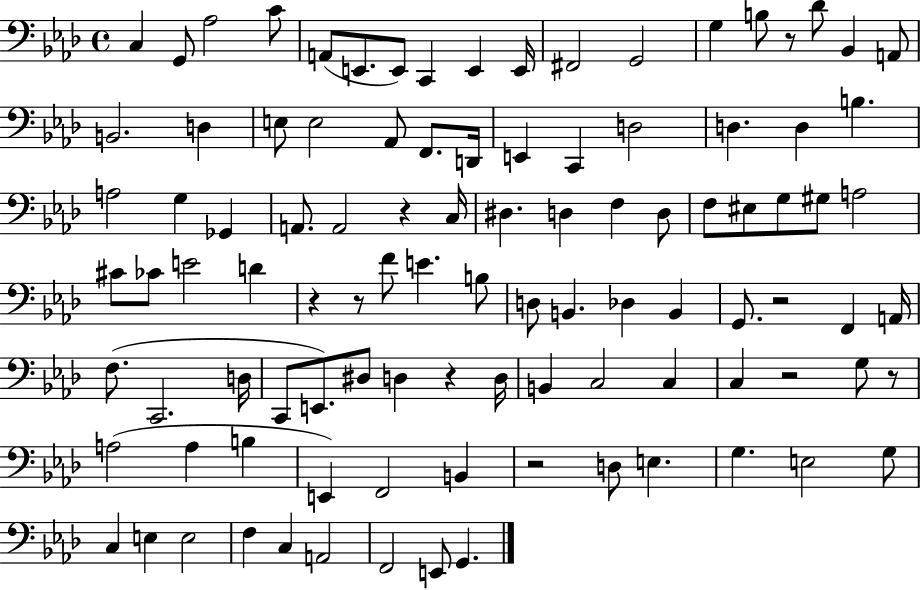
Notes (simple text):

C3/q G2/e Ab3/h C4/e A2/e E2/e. E2/e C2/q E2/q E2/s F#2/h G2/h G3/q B3/e R/e Db4/e Bb2/q A2/e B2/h. D3/q E3/e E3/h Ab2/e F2/e. D2/s E2/q C2/q D3/h D3/q. D3/q B3/q. A3/h G3/q Gb2/q A2/e. A2/h R/q C3/s D#3/q. D3/q F3/q D3/e F3/e E#3/e G3/e G#3/e A3/h C#4/e Cb4/e E4/h D4/q R/q R/e F4/e E4/q. B3/e D3/e B2/q. Db3/q B2/q G2/e. R/h F2/q A2/s F3/e. C2/h. D3/s C2/e E2/e. D#3/e D3/q R/q D3/s B2/q C3/h C3/q C3/q R/h G3/e R/e A3/h A3/q B3/q E2/q F2/h B2/q R/h D3/e E3/q. G3/q. E3/h G3/e C3/q E3/q E3/h F3/q C3/q A2/h F2/h E2/e G2/q.